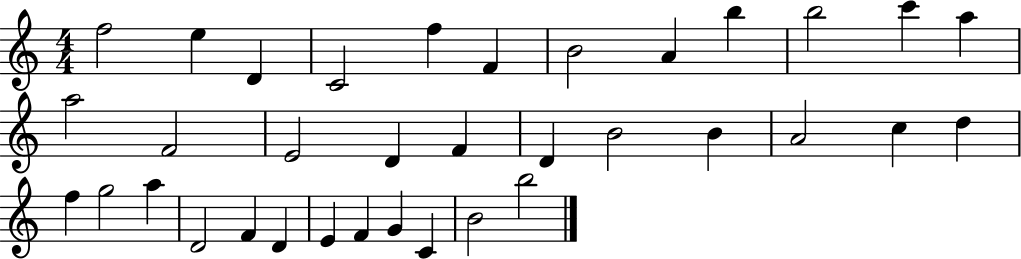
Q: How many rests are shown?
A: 0